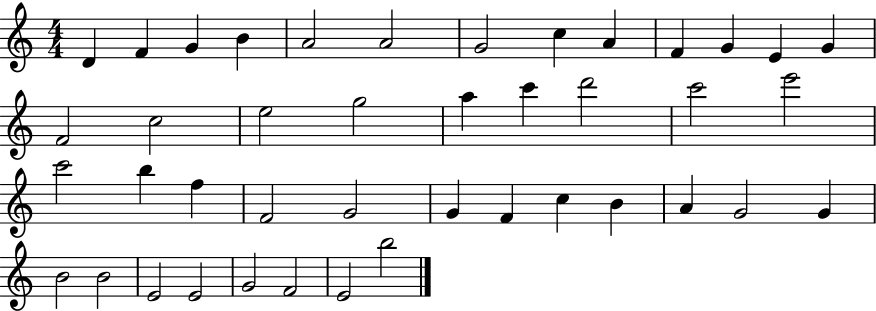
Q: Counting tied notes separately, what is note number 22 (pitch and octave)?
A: E6